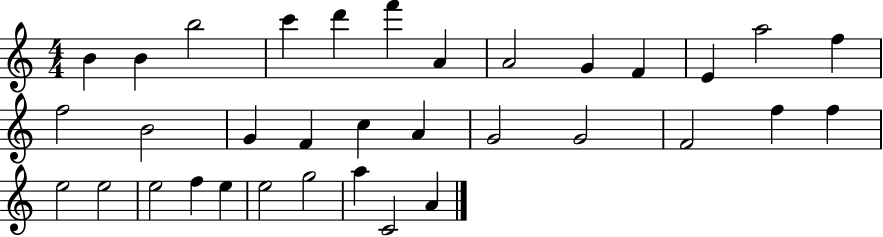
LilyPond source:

{
  \clef treble
  \numericTimeSignature
  \time 4/4
  \key c \major
  b'4 b'4 b''2 | c'''4 d'''4 f'''4 a'4 | a'2 g'4 f'4 | e'4 a''2 f''4 | \break f''2 b'2 | g'4 f'4 c''4 a'4 | g'2 g'2 | f'2 f''4 f''4 | \break e''2 e''2 | e''2 f''4 e''4 | e''2 g''2 | a''4 c'2 a'4 | \break \bar "|."
}